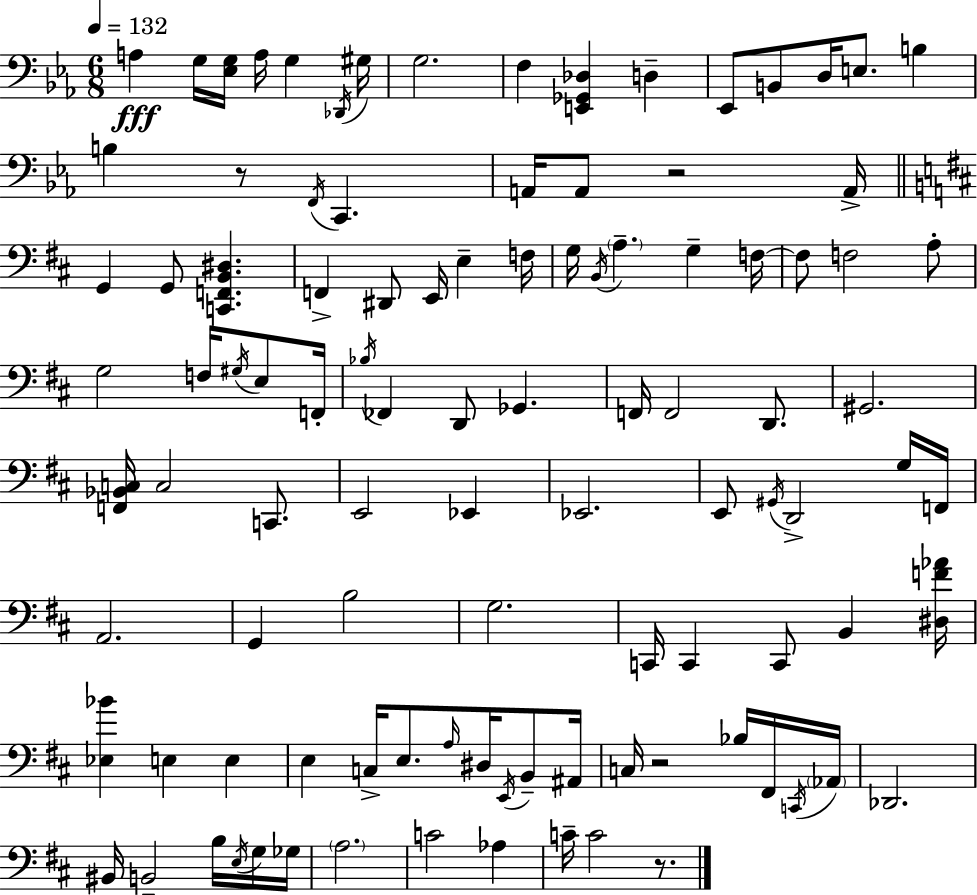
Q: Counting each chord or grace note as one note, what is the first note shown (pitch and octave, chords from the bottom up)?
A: A3